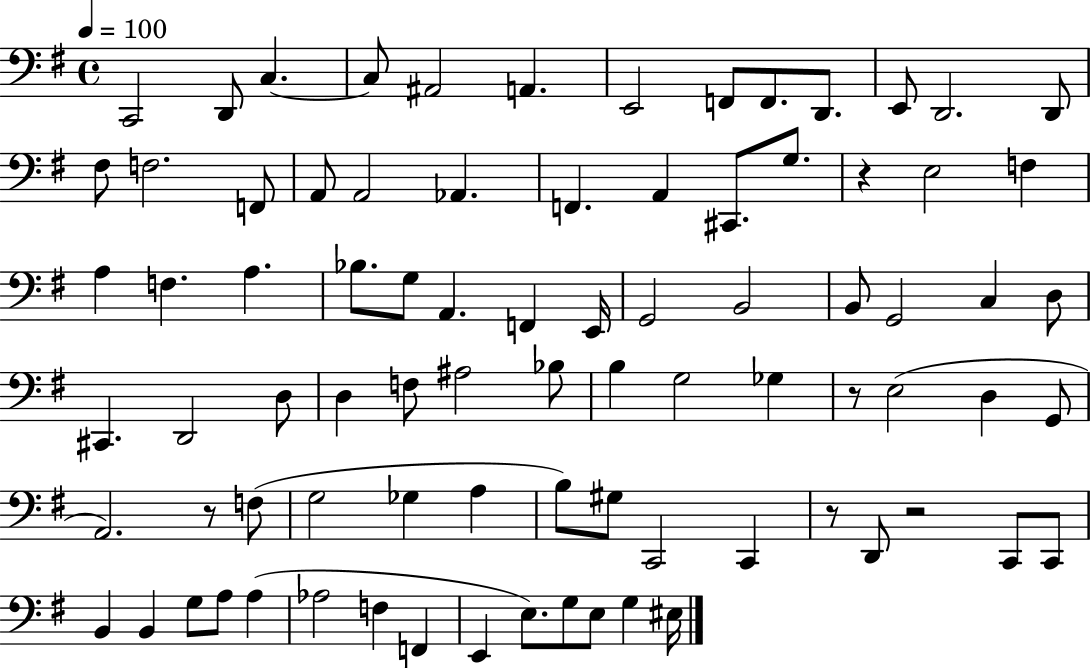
X:1
T:
M:C
L:1/8
Q:1/4=100
K:G clef=bass
C,,4 D,, C,3- | C, ^A,,4 =A,,3 | E,,4 =F,, =F,,3/2 D,,3/2 | E,, D,,6 D,, |
F, =F,6 =F,, | A,, A,,4 _A,,3 | =F,,3 A,,2 ^C,,3/2 G,3/2 | z2 E,4 =F,2 |
A,2 =F,3 A,3 | _B,3/2 G, A,,3 =F,,2 E,,/2 | G,,4 B,,4 | B,, G,,4 C,2 D, |
^C,,3 D,,4 D, | D,2 =F, ^A,4 _B, | B,2 G,4 _G,2 | z (E,4 D,2 G,, |
A,,6) z (=F, | G,4 _G,2 A,2 | B,) ^G, C,,4 C,,2 | z D,, z4 C,, C,, |
B,,2 B,,2 G, A, (A,2 | _A,4 =F,2 =F,,2 | E,,2 E,3/2) G, E, G,2 ^E,/2 |]